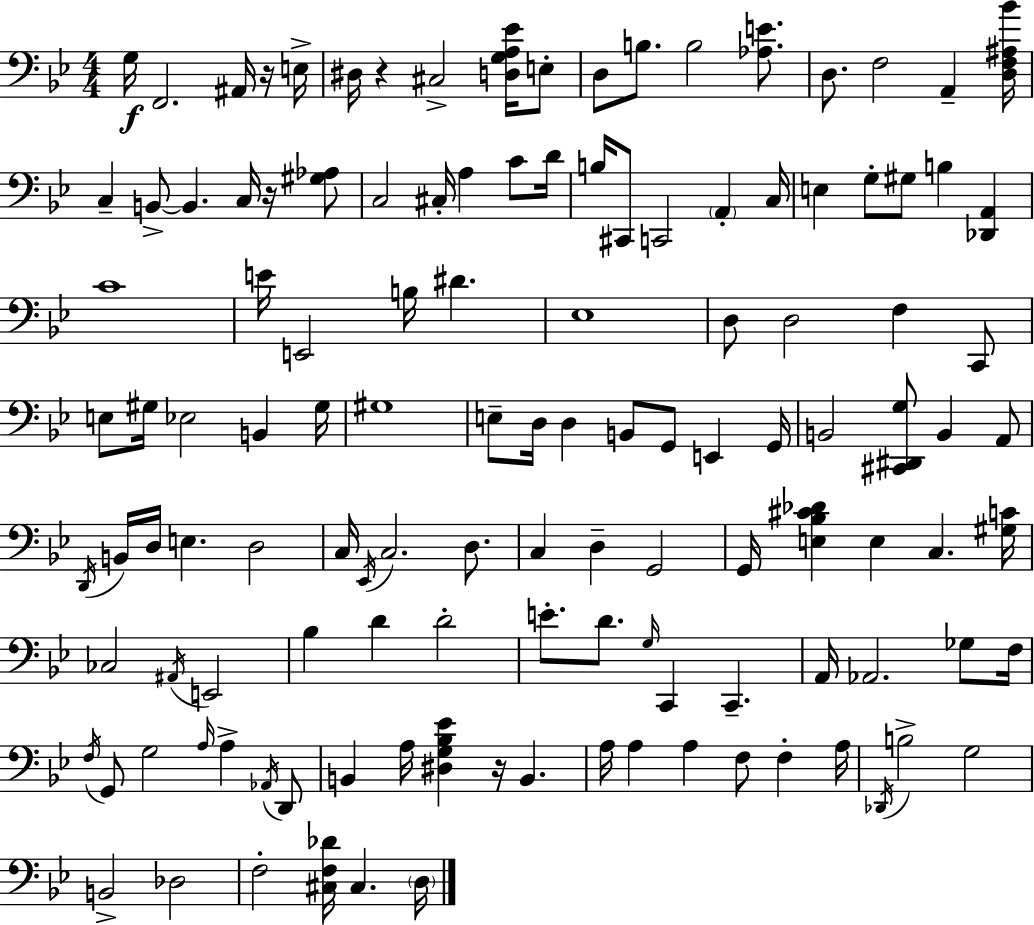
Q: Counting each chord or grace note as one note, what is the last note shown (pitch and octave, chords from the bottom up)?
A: D3